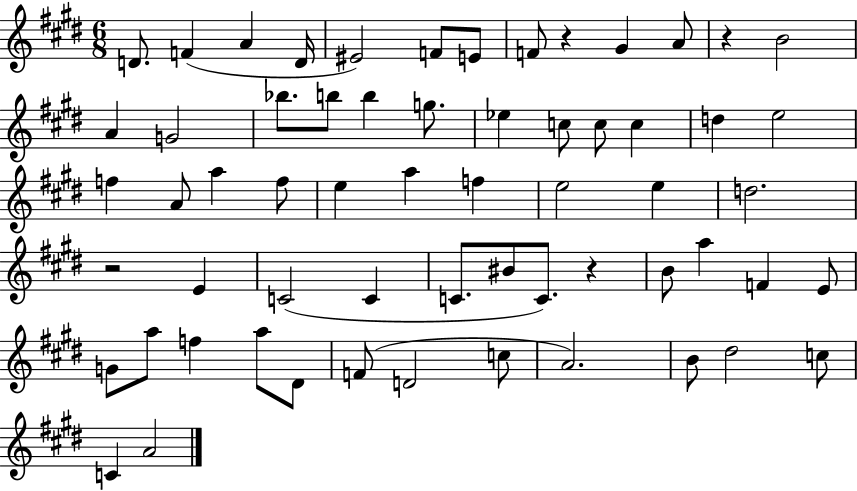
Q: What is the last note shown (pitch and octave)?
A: A4